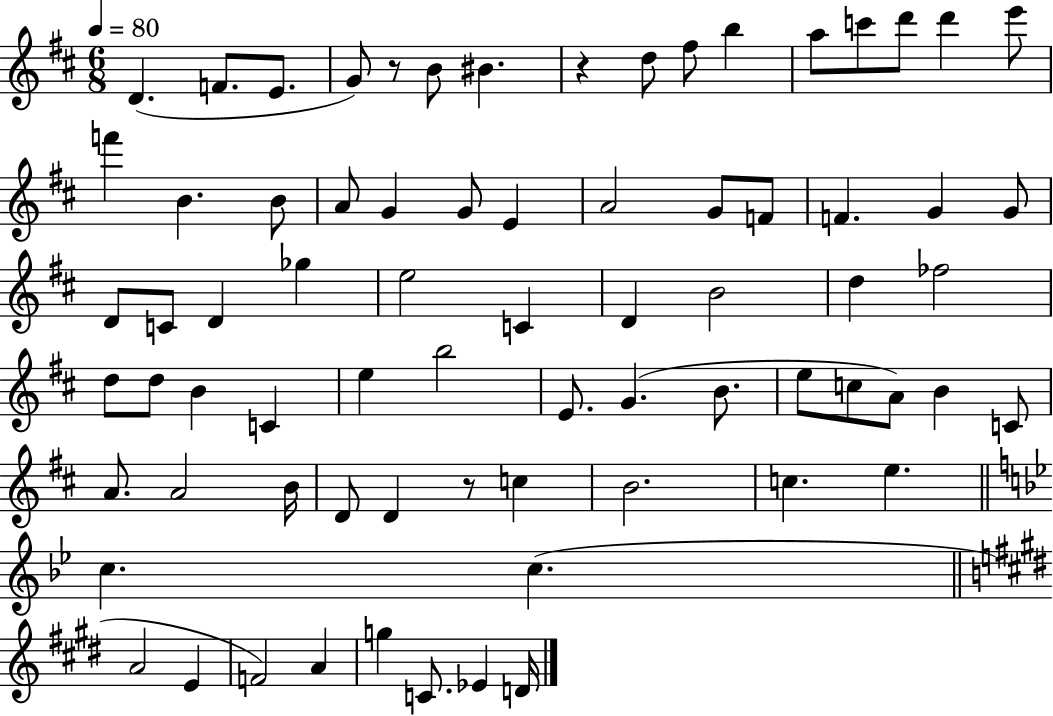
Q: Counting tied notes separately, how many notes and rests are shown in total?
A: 73